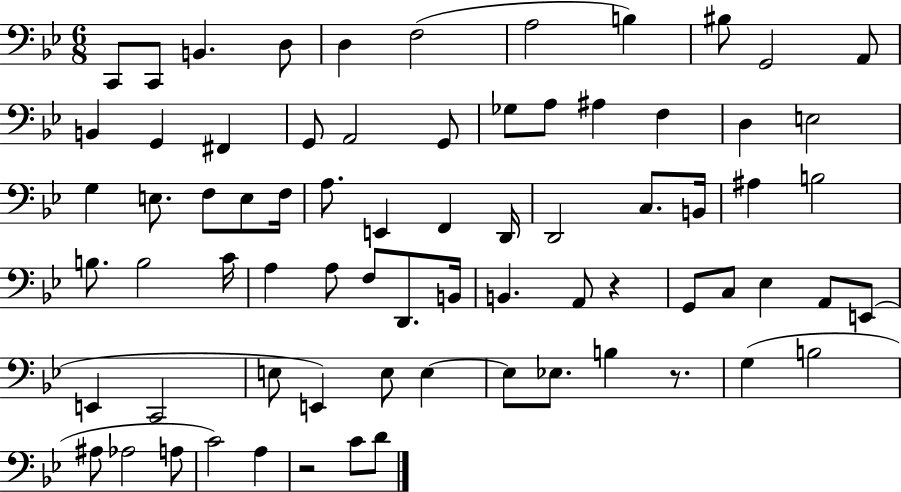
{
  \clef bass
  \numericTimeSignature
  \time 6/8
  \key bes \major
  c,8 c,8 b,4. d8 | d4 f2( | a2 b4) | bis8 g,2 a,8 | \break b,4 g,4 fis,4 | g,8 a,2 g,8 | ges8 a8 ais4 f4 | d4 e2 | \break g4 e8. f8 e8 f16 | a8. e,4 f,4 d,16 | d,2 c8. b,16 | ais4 b2 | \break b8. b2 c'16 | a4 a8 f8 d,8. b,16 | b,4. a,8 r4 | g,8 c8 ees4 a,8 e,8( | \break e,4 c,2 | e8 e,4) e8 e4~ | e8 ees8. b4 r8. | g4( b2 | \break ais8 aes2 a8 | c'2) a4 | r2 c'8 d'8 | \bar "|."
}